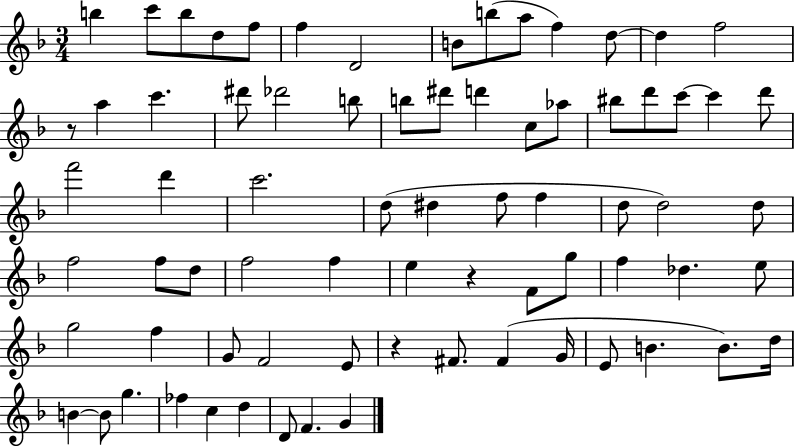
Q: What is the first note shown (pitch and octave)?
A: B5